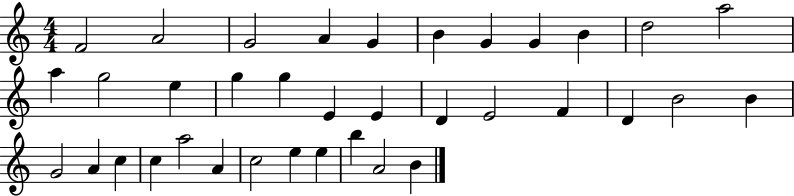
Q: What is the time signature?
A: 4/4